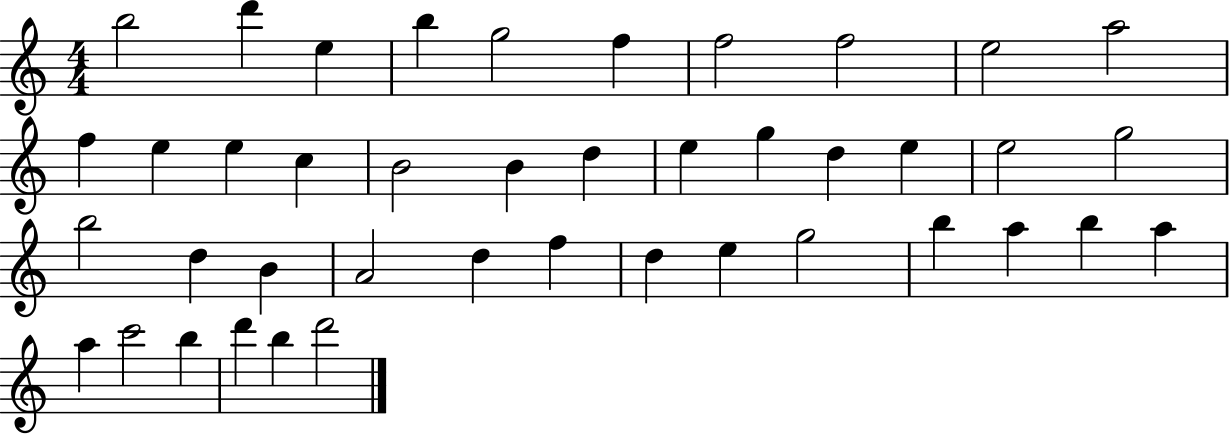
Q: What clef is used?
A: treble